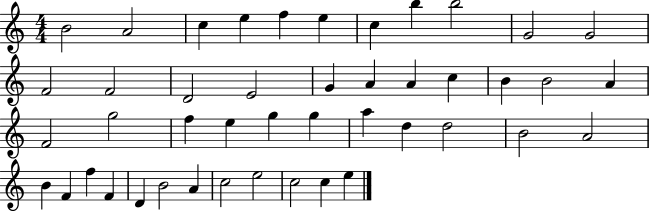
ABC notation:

X:1
T:
M:4/4
L:1/8
K:C
B4 A4 | c2 e2 f2 e2 | c2 b2 b4 | G4 G4 |
F4 F4 | D4 E4 | G2 A2 A2 c2 | B2 B4 A2 |
F4 g4 | f2 e2 g2 g2 | a2 d2 d4 | B4 A4 |
B2 F2 f2 F2 | D2 B4 A2 | c4 e4 | c4 c2 e2 |]